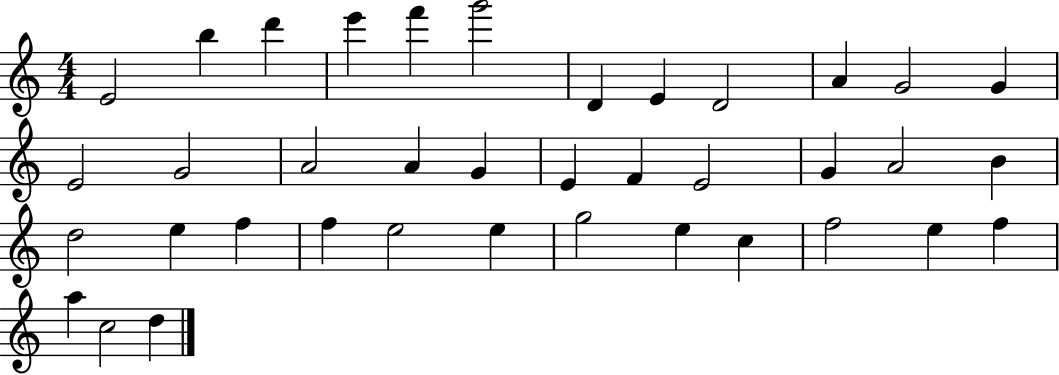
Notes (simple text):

E4/h B5/q D6/q E6/q F6/q G6/h D4/q E4/q D4/h A4/q G4/h G4/q E4/h G4/h A4/h A4/q G4/q E4/q F4/q E4/h G4/q A4/h B4/q D5/h E5/q F5/q F5/q E5/h E5/q G5/h E5/q C5/q F5/h E5/q F5/q A5/q C5/h D5/q